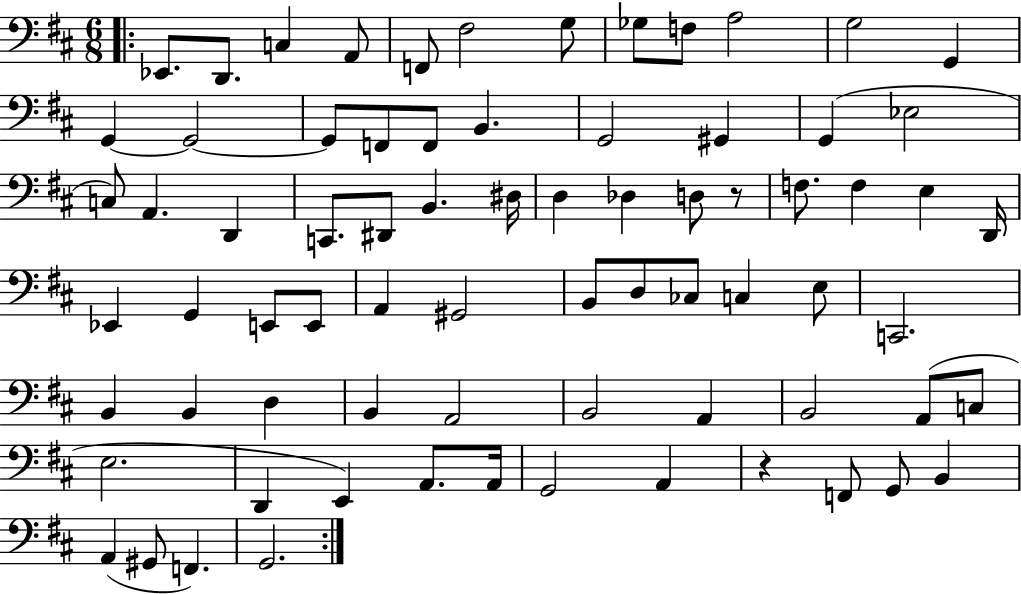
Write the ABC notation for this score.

X:1
T:
M:6/8
L:1/8
K:D clef=bass
|: _E,,3/2 D,,3/2 =C,2 A,, | =F,, ^F,4 G, | _G, =F, A,4 | G,4 G,,2 |
G,,2- G,,4- | G,, =F,, =F,, B,,3 | G,,4 ^G,,2 | (G,,2 _E,4 |
=C,) A,,3 D,,2 | =C,,3/2 ^D,, B,,3 ^D,/2 | D,2 _D,2 =D, z | =F,3/2 =F,2 E,2 D,,/2 |
_E,,2 G,,2 =E,, =E,, | A,,2 ^G,,4 | B,, D, _C, =C,2 E, | =C,,6 |
B,,2 B,,2 D,2 | B,,2 A,,4 | B,,4 A,,2 | B,,4 (A,, =C, |
E,6 | D,,2 E,,2) A,,3/2 A,,/2 | G,,4 A,,2 | z2 =F,, G,, B,,2 |
(A,,2 ^G,, =F,,3) | G,,6 :|